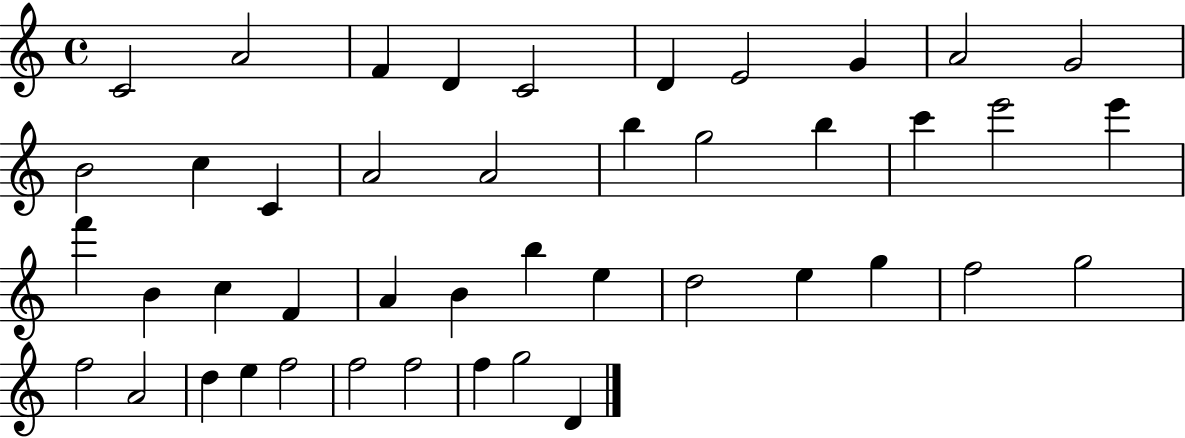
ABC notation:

X:1
T:
M:C
L:1/8
K:C
C4 A4 | F2 D2 C4 | D2 E4 G2 | A4 G4 |
B4 c2 C2 | A4 A4 | b2 g4 b2 | c'2 e'4 e'2 |
f'2 B2 c2 F2 | A2 B2 b2 e2 | d4 e2 g2 | f4 g4 |
f4 A4 | d2 e2 f4 | f4 f4 | f2 g4 D2 |]